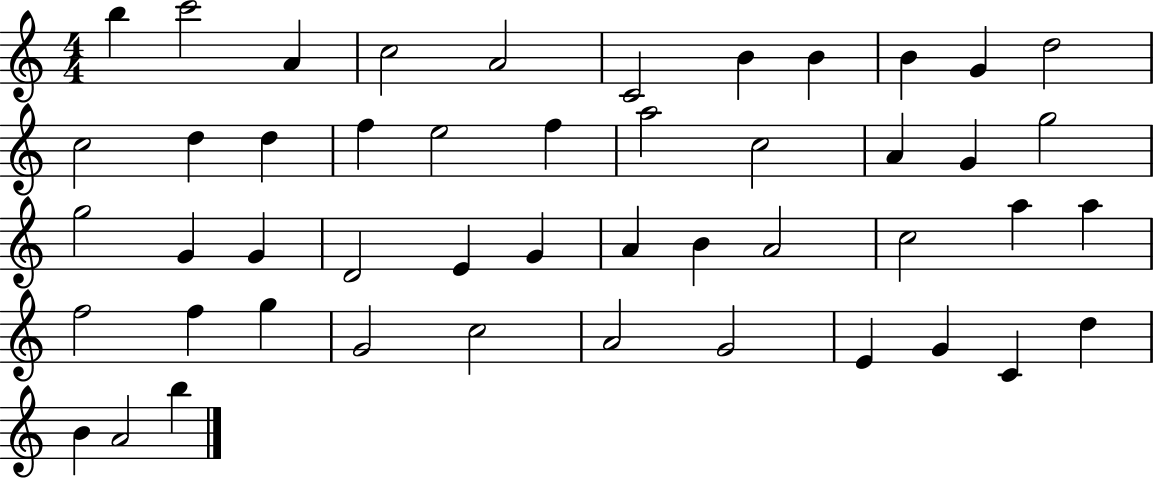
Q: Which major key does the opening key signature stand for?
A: C major